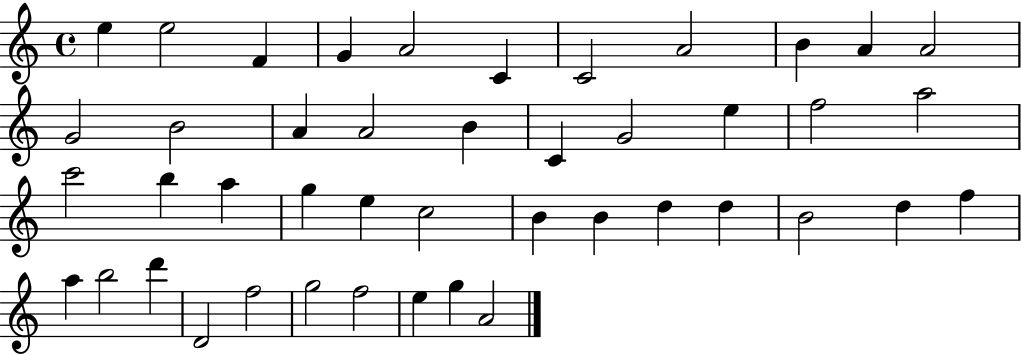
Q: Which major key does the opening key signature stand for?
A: C major